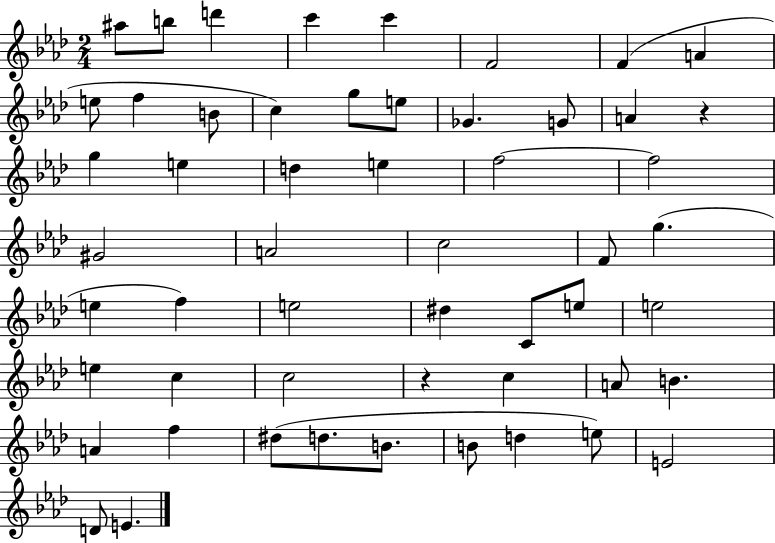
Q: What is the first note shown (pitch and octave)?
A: A#5